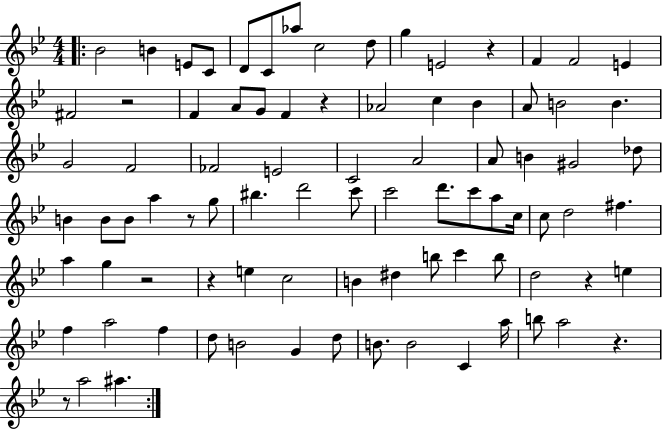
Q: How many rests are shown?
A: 9